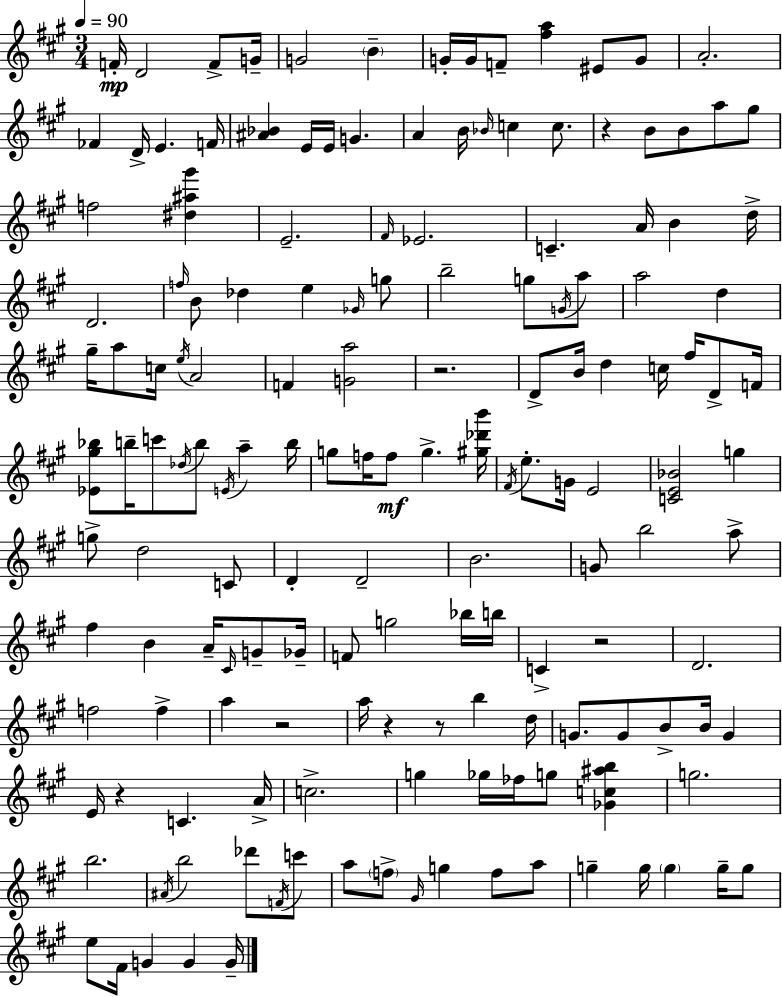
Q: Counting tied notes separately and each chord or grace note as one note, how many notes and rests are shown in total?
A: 156